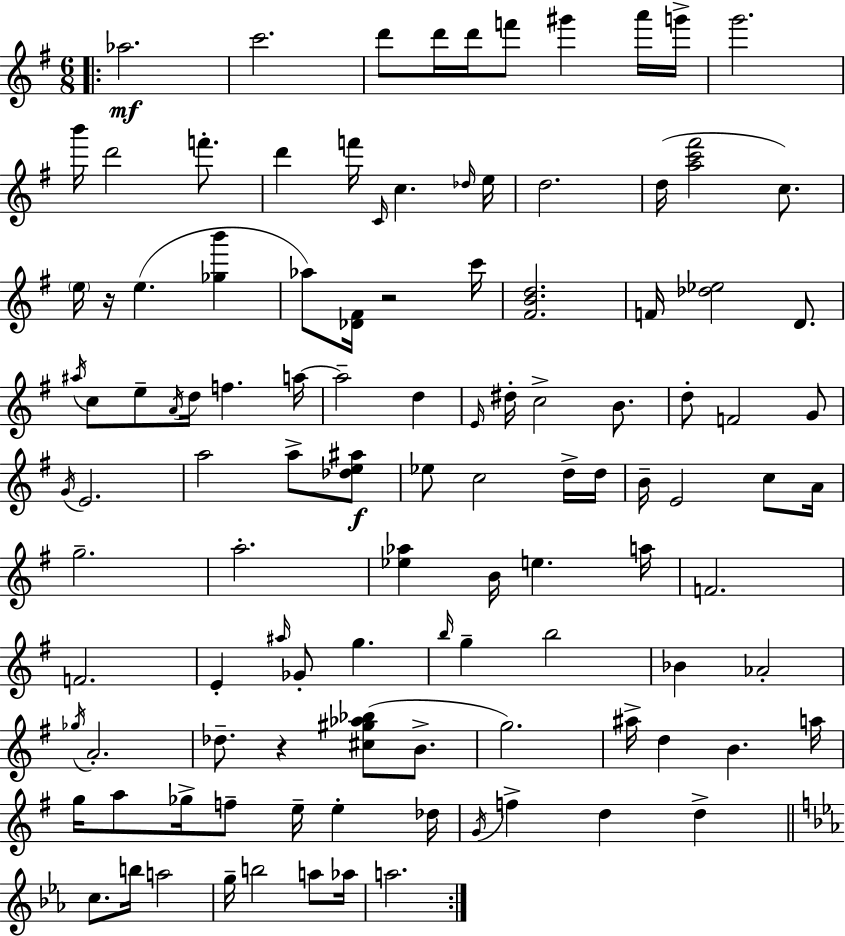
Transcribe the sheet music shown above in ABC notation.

X:1
T:
M:6/8
L:1/8
K:G
|: !mf!_a6 | c'6 | d' d'/2 d'/2 =f' ^g'2 a'/2 !accent!=g'/2 | g'6 |
b'/2 d'4 .=f'3/2 | d'2 =f'/2 {C/2} c3 {_d/2} e/2 | d6 | (d/2 [ac'f']4 c3/2) |
e/2 z/2 (e3 [_gb']2 | _a) [_DF]/2 z4 c'/2 | [FBd]6 | =F/2 [_d_e]4 =D3/2 |
{/^a/2} c !tenuto!e {/=A/2} d/2 =f3 =a/2- | !tenuto!a4 d2 | {E/2} .^d/2 !accent!c4 B3/2 | .d =F4 G |
{/G/2} E6 | a4 !accent!a !f![_de^a] | _e c4 !accent!d/2 d/2 | !tenuto!B/2 E4 c A/2 |
!tenuto!g6 | .a6 | [_e_a]2 B/2 =e3 =a/2 | =F6 |
=F6 | .E2 {^a/2} ._G =g3 | {b/2} !tenuto!g2 b4 | _B2 ._A4 |
{/_g/2} .A6 | !tenuto!_d3/2 z2 ([^c^g_a_b] !accent!=B3/2 | g6) | !accent!^a/2 d2 B3 =a/2 |
g/2 a !accent!_g/2 !tenuto!=f !tenuto!e/2 .e2 _d/2 | {/G/2} !accent!=f2 d2 !accent!d2 ||
K:Eb
c3/2 =b/2 =a4 | !tenuto!g/2 =b4 =a _a/2 | =a6 :|